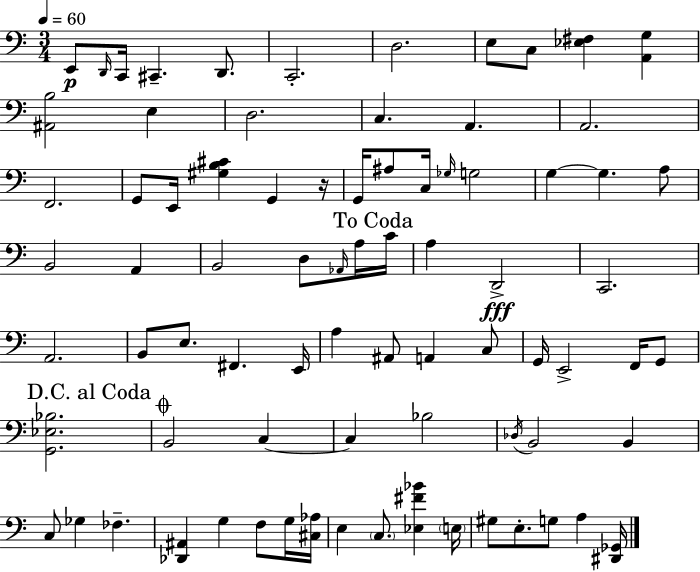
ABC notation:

X:1
T:
M:3/4
L:1/8
Q:1/4=60
K:C clef=bass
!p!E,, {D,,/2} C,,/2 !tenuto!^C,,3 D,,3/2 | .C,,6 | D,6 | E, C, [_E,^F,]2 [A,,G,]2 |
[^A,,B,]4 E,2 | D,6 | C,3 A,,3 | A,,6 |
F,,6 | G,, E,,/2 [^G,B,^C]2 =G,,2 z/2 | G,,/2 ^A, C,/2 {_G,/2} =G,4 | G,2- G,3 A, |
B,,4 A,,2 | B,,4 D, {_A,,/2} =A,/2 C/2 "^To Coda"| A,2 !fff!!accent!D,,4 | C,,6 |
A,,6 | B,, E,3/2 ^F,,3 E,,/2 | A,2 ^A,, =A,,2 C, | G,,/2 !accent!E,,4 F,,/2 G,, |
[G,,_E,_B,]6 "^D.C. al Coda"| !coda!B,,4 C,2- | C,2 _B,4 | {/_D,/2} B,,4 B,,2 |
C, _G,2 !tenuto!_F,3 | [_D,,^A,,]2 G,2 F, G,/2 [^C,_A,]/2 | E,2 C,3/2 [_E,^F_B]2 =E,/2 | ^G, .E,3/2 =G, A,2 [^D,,_G,,]/2 |]